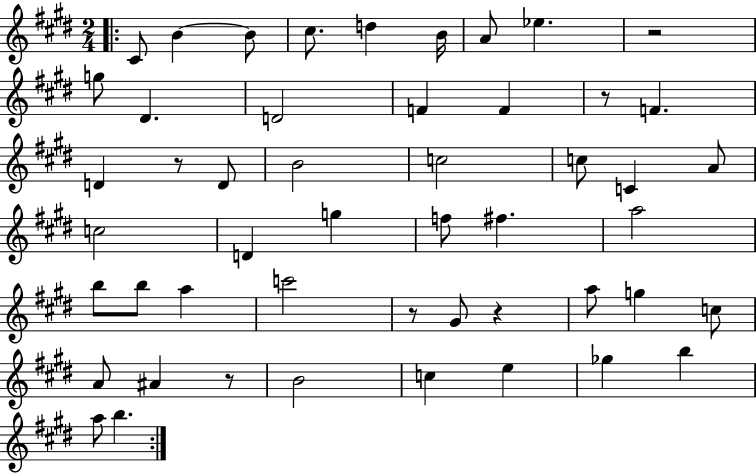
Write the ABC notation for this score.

X:1
T:
M:2/4
L:1/8
K:E
|: C B2- B | c3/2 =d2 B/2 | A _e3 | z4 |
=g D3 | =D4 | =F2 =F2 | z =F3 |
=D2 z =D | B4 | =c4 | =c =C2 A |
=c4 | =D2 =g2 | =f ^f3 | a4 |
b b a2 | =c'4 | z G z2 | a =g2 =c |
A ^A2 z | B4 | =c2 e2 | _g2 b2 |
a b3 :|